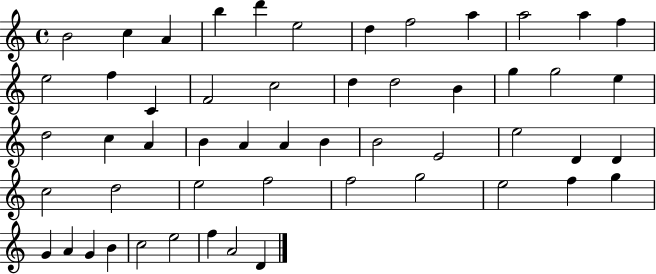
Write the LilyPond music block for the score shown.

{
  \clef treble
  \time 4/4
  \defaultTimeSignature
  \key c \major
  b'2 c''4 a'4 | b''4 d'''4 e''2 | d''4 f''2 a''4 | a''2 a''4 f''4 | \break e''2 f''4 c'4 | f'2 c''2 | d''4 d''2 b'4 | g''4 g''2 e''4 | \break d''2 c''4 a'4 | b'4 a'4 a'4 b'4 | b'2 e'2 | e''2 d'4 d'4 | \break c''2 d''2 | e''2 f''2 | f''2 g''2 | e''2 f''4 g''4 | \break g'4 a'4 g'4 b'4 | c''2 e''2 | f''4 a'2 d'4 | \bar "|."
}